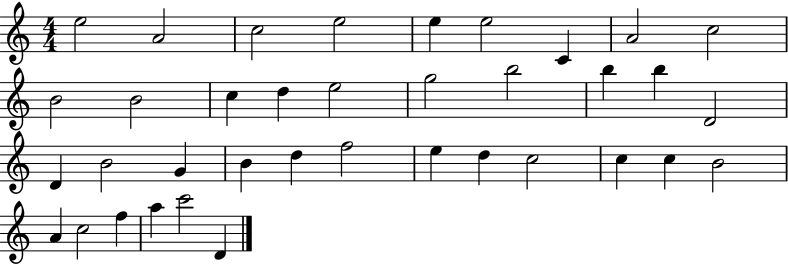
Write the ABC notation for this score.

X:1
T:
M:4/4
L:1/8
K:C
e4 A4 | c4 e4 | e2 e4 C2 | A4 c4 |
B4 B4 | c2 d2 e4 | g4 b4 | b2 b2 D4 |
D2 B4 G2 | B2 d2 f4 | e2 d2 c4 | c2 c2 B4 |
A2 c4 f2 | a2 c'4 D2 |]